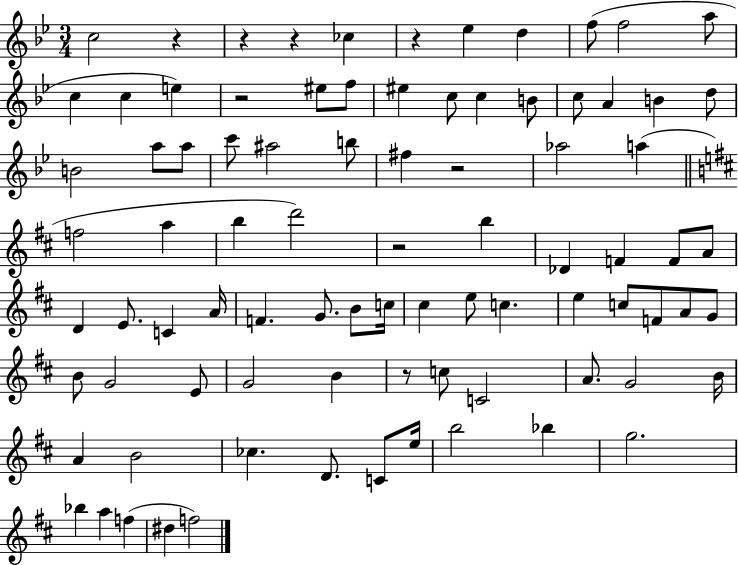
X:1
T:
M:3/4
L:1/8
K:Bb
c4 z2 | z2 z2 _c2 | z2 e2 d2 | (f f4 a |
c2 c2 =e2) | z4 ^e f | ^e2 c c2 =B | c A2 =B2 d |
=B4 a a | c' ^a4 =b | ^f2 z4 | _a4 (=a2 ||
K:D
=f4 a2 | b2 d'4) | z4 b2 | _D2 =F2 =F A |
D2 E3/2 =C2 A/2 | =F3 G3/2 B =c/2 | c2 e =c3 | e2 =c =F A G |
B G4 E | G4 B2 | z =c =C4 | A3/2 G4 B/2 |
A2 B4 | _c3 D3/2 =C e/2 | b4 _b2 | g6 |
_b2 a2 (=f2 | ^d2 =f4) |]